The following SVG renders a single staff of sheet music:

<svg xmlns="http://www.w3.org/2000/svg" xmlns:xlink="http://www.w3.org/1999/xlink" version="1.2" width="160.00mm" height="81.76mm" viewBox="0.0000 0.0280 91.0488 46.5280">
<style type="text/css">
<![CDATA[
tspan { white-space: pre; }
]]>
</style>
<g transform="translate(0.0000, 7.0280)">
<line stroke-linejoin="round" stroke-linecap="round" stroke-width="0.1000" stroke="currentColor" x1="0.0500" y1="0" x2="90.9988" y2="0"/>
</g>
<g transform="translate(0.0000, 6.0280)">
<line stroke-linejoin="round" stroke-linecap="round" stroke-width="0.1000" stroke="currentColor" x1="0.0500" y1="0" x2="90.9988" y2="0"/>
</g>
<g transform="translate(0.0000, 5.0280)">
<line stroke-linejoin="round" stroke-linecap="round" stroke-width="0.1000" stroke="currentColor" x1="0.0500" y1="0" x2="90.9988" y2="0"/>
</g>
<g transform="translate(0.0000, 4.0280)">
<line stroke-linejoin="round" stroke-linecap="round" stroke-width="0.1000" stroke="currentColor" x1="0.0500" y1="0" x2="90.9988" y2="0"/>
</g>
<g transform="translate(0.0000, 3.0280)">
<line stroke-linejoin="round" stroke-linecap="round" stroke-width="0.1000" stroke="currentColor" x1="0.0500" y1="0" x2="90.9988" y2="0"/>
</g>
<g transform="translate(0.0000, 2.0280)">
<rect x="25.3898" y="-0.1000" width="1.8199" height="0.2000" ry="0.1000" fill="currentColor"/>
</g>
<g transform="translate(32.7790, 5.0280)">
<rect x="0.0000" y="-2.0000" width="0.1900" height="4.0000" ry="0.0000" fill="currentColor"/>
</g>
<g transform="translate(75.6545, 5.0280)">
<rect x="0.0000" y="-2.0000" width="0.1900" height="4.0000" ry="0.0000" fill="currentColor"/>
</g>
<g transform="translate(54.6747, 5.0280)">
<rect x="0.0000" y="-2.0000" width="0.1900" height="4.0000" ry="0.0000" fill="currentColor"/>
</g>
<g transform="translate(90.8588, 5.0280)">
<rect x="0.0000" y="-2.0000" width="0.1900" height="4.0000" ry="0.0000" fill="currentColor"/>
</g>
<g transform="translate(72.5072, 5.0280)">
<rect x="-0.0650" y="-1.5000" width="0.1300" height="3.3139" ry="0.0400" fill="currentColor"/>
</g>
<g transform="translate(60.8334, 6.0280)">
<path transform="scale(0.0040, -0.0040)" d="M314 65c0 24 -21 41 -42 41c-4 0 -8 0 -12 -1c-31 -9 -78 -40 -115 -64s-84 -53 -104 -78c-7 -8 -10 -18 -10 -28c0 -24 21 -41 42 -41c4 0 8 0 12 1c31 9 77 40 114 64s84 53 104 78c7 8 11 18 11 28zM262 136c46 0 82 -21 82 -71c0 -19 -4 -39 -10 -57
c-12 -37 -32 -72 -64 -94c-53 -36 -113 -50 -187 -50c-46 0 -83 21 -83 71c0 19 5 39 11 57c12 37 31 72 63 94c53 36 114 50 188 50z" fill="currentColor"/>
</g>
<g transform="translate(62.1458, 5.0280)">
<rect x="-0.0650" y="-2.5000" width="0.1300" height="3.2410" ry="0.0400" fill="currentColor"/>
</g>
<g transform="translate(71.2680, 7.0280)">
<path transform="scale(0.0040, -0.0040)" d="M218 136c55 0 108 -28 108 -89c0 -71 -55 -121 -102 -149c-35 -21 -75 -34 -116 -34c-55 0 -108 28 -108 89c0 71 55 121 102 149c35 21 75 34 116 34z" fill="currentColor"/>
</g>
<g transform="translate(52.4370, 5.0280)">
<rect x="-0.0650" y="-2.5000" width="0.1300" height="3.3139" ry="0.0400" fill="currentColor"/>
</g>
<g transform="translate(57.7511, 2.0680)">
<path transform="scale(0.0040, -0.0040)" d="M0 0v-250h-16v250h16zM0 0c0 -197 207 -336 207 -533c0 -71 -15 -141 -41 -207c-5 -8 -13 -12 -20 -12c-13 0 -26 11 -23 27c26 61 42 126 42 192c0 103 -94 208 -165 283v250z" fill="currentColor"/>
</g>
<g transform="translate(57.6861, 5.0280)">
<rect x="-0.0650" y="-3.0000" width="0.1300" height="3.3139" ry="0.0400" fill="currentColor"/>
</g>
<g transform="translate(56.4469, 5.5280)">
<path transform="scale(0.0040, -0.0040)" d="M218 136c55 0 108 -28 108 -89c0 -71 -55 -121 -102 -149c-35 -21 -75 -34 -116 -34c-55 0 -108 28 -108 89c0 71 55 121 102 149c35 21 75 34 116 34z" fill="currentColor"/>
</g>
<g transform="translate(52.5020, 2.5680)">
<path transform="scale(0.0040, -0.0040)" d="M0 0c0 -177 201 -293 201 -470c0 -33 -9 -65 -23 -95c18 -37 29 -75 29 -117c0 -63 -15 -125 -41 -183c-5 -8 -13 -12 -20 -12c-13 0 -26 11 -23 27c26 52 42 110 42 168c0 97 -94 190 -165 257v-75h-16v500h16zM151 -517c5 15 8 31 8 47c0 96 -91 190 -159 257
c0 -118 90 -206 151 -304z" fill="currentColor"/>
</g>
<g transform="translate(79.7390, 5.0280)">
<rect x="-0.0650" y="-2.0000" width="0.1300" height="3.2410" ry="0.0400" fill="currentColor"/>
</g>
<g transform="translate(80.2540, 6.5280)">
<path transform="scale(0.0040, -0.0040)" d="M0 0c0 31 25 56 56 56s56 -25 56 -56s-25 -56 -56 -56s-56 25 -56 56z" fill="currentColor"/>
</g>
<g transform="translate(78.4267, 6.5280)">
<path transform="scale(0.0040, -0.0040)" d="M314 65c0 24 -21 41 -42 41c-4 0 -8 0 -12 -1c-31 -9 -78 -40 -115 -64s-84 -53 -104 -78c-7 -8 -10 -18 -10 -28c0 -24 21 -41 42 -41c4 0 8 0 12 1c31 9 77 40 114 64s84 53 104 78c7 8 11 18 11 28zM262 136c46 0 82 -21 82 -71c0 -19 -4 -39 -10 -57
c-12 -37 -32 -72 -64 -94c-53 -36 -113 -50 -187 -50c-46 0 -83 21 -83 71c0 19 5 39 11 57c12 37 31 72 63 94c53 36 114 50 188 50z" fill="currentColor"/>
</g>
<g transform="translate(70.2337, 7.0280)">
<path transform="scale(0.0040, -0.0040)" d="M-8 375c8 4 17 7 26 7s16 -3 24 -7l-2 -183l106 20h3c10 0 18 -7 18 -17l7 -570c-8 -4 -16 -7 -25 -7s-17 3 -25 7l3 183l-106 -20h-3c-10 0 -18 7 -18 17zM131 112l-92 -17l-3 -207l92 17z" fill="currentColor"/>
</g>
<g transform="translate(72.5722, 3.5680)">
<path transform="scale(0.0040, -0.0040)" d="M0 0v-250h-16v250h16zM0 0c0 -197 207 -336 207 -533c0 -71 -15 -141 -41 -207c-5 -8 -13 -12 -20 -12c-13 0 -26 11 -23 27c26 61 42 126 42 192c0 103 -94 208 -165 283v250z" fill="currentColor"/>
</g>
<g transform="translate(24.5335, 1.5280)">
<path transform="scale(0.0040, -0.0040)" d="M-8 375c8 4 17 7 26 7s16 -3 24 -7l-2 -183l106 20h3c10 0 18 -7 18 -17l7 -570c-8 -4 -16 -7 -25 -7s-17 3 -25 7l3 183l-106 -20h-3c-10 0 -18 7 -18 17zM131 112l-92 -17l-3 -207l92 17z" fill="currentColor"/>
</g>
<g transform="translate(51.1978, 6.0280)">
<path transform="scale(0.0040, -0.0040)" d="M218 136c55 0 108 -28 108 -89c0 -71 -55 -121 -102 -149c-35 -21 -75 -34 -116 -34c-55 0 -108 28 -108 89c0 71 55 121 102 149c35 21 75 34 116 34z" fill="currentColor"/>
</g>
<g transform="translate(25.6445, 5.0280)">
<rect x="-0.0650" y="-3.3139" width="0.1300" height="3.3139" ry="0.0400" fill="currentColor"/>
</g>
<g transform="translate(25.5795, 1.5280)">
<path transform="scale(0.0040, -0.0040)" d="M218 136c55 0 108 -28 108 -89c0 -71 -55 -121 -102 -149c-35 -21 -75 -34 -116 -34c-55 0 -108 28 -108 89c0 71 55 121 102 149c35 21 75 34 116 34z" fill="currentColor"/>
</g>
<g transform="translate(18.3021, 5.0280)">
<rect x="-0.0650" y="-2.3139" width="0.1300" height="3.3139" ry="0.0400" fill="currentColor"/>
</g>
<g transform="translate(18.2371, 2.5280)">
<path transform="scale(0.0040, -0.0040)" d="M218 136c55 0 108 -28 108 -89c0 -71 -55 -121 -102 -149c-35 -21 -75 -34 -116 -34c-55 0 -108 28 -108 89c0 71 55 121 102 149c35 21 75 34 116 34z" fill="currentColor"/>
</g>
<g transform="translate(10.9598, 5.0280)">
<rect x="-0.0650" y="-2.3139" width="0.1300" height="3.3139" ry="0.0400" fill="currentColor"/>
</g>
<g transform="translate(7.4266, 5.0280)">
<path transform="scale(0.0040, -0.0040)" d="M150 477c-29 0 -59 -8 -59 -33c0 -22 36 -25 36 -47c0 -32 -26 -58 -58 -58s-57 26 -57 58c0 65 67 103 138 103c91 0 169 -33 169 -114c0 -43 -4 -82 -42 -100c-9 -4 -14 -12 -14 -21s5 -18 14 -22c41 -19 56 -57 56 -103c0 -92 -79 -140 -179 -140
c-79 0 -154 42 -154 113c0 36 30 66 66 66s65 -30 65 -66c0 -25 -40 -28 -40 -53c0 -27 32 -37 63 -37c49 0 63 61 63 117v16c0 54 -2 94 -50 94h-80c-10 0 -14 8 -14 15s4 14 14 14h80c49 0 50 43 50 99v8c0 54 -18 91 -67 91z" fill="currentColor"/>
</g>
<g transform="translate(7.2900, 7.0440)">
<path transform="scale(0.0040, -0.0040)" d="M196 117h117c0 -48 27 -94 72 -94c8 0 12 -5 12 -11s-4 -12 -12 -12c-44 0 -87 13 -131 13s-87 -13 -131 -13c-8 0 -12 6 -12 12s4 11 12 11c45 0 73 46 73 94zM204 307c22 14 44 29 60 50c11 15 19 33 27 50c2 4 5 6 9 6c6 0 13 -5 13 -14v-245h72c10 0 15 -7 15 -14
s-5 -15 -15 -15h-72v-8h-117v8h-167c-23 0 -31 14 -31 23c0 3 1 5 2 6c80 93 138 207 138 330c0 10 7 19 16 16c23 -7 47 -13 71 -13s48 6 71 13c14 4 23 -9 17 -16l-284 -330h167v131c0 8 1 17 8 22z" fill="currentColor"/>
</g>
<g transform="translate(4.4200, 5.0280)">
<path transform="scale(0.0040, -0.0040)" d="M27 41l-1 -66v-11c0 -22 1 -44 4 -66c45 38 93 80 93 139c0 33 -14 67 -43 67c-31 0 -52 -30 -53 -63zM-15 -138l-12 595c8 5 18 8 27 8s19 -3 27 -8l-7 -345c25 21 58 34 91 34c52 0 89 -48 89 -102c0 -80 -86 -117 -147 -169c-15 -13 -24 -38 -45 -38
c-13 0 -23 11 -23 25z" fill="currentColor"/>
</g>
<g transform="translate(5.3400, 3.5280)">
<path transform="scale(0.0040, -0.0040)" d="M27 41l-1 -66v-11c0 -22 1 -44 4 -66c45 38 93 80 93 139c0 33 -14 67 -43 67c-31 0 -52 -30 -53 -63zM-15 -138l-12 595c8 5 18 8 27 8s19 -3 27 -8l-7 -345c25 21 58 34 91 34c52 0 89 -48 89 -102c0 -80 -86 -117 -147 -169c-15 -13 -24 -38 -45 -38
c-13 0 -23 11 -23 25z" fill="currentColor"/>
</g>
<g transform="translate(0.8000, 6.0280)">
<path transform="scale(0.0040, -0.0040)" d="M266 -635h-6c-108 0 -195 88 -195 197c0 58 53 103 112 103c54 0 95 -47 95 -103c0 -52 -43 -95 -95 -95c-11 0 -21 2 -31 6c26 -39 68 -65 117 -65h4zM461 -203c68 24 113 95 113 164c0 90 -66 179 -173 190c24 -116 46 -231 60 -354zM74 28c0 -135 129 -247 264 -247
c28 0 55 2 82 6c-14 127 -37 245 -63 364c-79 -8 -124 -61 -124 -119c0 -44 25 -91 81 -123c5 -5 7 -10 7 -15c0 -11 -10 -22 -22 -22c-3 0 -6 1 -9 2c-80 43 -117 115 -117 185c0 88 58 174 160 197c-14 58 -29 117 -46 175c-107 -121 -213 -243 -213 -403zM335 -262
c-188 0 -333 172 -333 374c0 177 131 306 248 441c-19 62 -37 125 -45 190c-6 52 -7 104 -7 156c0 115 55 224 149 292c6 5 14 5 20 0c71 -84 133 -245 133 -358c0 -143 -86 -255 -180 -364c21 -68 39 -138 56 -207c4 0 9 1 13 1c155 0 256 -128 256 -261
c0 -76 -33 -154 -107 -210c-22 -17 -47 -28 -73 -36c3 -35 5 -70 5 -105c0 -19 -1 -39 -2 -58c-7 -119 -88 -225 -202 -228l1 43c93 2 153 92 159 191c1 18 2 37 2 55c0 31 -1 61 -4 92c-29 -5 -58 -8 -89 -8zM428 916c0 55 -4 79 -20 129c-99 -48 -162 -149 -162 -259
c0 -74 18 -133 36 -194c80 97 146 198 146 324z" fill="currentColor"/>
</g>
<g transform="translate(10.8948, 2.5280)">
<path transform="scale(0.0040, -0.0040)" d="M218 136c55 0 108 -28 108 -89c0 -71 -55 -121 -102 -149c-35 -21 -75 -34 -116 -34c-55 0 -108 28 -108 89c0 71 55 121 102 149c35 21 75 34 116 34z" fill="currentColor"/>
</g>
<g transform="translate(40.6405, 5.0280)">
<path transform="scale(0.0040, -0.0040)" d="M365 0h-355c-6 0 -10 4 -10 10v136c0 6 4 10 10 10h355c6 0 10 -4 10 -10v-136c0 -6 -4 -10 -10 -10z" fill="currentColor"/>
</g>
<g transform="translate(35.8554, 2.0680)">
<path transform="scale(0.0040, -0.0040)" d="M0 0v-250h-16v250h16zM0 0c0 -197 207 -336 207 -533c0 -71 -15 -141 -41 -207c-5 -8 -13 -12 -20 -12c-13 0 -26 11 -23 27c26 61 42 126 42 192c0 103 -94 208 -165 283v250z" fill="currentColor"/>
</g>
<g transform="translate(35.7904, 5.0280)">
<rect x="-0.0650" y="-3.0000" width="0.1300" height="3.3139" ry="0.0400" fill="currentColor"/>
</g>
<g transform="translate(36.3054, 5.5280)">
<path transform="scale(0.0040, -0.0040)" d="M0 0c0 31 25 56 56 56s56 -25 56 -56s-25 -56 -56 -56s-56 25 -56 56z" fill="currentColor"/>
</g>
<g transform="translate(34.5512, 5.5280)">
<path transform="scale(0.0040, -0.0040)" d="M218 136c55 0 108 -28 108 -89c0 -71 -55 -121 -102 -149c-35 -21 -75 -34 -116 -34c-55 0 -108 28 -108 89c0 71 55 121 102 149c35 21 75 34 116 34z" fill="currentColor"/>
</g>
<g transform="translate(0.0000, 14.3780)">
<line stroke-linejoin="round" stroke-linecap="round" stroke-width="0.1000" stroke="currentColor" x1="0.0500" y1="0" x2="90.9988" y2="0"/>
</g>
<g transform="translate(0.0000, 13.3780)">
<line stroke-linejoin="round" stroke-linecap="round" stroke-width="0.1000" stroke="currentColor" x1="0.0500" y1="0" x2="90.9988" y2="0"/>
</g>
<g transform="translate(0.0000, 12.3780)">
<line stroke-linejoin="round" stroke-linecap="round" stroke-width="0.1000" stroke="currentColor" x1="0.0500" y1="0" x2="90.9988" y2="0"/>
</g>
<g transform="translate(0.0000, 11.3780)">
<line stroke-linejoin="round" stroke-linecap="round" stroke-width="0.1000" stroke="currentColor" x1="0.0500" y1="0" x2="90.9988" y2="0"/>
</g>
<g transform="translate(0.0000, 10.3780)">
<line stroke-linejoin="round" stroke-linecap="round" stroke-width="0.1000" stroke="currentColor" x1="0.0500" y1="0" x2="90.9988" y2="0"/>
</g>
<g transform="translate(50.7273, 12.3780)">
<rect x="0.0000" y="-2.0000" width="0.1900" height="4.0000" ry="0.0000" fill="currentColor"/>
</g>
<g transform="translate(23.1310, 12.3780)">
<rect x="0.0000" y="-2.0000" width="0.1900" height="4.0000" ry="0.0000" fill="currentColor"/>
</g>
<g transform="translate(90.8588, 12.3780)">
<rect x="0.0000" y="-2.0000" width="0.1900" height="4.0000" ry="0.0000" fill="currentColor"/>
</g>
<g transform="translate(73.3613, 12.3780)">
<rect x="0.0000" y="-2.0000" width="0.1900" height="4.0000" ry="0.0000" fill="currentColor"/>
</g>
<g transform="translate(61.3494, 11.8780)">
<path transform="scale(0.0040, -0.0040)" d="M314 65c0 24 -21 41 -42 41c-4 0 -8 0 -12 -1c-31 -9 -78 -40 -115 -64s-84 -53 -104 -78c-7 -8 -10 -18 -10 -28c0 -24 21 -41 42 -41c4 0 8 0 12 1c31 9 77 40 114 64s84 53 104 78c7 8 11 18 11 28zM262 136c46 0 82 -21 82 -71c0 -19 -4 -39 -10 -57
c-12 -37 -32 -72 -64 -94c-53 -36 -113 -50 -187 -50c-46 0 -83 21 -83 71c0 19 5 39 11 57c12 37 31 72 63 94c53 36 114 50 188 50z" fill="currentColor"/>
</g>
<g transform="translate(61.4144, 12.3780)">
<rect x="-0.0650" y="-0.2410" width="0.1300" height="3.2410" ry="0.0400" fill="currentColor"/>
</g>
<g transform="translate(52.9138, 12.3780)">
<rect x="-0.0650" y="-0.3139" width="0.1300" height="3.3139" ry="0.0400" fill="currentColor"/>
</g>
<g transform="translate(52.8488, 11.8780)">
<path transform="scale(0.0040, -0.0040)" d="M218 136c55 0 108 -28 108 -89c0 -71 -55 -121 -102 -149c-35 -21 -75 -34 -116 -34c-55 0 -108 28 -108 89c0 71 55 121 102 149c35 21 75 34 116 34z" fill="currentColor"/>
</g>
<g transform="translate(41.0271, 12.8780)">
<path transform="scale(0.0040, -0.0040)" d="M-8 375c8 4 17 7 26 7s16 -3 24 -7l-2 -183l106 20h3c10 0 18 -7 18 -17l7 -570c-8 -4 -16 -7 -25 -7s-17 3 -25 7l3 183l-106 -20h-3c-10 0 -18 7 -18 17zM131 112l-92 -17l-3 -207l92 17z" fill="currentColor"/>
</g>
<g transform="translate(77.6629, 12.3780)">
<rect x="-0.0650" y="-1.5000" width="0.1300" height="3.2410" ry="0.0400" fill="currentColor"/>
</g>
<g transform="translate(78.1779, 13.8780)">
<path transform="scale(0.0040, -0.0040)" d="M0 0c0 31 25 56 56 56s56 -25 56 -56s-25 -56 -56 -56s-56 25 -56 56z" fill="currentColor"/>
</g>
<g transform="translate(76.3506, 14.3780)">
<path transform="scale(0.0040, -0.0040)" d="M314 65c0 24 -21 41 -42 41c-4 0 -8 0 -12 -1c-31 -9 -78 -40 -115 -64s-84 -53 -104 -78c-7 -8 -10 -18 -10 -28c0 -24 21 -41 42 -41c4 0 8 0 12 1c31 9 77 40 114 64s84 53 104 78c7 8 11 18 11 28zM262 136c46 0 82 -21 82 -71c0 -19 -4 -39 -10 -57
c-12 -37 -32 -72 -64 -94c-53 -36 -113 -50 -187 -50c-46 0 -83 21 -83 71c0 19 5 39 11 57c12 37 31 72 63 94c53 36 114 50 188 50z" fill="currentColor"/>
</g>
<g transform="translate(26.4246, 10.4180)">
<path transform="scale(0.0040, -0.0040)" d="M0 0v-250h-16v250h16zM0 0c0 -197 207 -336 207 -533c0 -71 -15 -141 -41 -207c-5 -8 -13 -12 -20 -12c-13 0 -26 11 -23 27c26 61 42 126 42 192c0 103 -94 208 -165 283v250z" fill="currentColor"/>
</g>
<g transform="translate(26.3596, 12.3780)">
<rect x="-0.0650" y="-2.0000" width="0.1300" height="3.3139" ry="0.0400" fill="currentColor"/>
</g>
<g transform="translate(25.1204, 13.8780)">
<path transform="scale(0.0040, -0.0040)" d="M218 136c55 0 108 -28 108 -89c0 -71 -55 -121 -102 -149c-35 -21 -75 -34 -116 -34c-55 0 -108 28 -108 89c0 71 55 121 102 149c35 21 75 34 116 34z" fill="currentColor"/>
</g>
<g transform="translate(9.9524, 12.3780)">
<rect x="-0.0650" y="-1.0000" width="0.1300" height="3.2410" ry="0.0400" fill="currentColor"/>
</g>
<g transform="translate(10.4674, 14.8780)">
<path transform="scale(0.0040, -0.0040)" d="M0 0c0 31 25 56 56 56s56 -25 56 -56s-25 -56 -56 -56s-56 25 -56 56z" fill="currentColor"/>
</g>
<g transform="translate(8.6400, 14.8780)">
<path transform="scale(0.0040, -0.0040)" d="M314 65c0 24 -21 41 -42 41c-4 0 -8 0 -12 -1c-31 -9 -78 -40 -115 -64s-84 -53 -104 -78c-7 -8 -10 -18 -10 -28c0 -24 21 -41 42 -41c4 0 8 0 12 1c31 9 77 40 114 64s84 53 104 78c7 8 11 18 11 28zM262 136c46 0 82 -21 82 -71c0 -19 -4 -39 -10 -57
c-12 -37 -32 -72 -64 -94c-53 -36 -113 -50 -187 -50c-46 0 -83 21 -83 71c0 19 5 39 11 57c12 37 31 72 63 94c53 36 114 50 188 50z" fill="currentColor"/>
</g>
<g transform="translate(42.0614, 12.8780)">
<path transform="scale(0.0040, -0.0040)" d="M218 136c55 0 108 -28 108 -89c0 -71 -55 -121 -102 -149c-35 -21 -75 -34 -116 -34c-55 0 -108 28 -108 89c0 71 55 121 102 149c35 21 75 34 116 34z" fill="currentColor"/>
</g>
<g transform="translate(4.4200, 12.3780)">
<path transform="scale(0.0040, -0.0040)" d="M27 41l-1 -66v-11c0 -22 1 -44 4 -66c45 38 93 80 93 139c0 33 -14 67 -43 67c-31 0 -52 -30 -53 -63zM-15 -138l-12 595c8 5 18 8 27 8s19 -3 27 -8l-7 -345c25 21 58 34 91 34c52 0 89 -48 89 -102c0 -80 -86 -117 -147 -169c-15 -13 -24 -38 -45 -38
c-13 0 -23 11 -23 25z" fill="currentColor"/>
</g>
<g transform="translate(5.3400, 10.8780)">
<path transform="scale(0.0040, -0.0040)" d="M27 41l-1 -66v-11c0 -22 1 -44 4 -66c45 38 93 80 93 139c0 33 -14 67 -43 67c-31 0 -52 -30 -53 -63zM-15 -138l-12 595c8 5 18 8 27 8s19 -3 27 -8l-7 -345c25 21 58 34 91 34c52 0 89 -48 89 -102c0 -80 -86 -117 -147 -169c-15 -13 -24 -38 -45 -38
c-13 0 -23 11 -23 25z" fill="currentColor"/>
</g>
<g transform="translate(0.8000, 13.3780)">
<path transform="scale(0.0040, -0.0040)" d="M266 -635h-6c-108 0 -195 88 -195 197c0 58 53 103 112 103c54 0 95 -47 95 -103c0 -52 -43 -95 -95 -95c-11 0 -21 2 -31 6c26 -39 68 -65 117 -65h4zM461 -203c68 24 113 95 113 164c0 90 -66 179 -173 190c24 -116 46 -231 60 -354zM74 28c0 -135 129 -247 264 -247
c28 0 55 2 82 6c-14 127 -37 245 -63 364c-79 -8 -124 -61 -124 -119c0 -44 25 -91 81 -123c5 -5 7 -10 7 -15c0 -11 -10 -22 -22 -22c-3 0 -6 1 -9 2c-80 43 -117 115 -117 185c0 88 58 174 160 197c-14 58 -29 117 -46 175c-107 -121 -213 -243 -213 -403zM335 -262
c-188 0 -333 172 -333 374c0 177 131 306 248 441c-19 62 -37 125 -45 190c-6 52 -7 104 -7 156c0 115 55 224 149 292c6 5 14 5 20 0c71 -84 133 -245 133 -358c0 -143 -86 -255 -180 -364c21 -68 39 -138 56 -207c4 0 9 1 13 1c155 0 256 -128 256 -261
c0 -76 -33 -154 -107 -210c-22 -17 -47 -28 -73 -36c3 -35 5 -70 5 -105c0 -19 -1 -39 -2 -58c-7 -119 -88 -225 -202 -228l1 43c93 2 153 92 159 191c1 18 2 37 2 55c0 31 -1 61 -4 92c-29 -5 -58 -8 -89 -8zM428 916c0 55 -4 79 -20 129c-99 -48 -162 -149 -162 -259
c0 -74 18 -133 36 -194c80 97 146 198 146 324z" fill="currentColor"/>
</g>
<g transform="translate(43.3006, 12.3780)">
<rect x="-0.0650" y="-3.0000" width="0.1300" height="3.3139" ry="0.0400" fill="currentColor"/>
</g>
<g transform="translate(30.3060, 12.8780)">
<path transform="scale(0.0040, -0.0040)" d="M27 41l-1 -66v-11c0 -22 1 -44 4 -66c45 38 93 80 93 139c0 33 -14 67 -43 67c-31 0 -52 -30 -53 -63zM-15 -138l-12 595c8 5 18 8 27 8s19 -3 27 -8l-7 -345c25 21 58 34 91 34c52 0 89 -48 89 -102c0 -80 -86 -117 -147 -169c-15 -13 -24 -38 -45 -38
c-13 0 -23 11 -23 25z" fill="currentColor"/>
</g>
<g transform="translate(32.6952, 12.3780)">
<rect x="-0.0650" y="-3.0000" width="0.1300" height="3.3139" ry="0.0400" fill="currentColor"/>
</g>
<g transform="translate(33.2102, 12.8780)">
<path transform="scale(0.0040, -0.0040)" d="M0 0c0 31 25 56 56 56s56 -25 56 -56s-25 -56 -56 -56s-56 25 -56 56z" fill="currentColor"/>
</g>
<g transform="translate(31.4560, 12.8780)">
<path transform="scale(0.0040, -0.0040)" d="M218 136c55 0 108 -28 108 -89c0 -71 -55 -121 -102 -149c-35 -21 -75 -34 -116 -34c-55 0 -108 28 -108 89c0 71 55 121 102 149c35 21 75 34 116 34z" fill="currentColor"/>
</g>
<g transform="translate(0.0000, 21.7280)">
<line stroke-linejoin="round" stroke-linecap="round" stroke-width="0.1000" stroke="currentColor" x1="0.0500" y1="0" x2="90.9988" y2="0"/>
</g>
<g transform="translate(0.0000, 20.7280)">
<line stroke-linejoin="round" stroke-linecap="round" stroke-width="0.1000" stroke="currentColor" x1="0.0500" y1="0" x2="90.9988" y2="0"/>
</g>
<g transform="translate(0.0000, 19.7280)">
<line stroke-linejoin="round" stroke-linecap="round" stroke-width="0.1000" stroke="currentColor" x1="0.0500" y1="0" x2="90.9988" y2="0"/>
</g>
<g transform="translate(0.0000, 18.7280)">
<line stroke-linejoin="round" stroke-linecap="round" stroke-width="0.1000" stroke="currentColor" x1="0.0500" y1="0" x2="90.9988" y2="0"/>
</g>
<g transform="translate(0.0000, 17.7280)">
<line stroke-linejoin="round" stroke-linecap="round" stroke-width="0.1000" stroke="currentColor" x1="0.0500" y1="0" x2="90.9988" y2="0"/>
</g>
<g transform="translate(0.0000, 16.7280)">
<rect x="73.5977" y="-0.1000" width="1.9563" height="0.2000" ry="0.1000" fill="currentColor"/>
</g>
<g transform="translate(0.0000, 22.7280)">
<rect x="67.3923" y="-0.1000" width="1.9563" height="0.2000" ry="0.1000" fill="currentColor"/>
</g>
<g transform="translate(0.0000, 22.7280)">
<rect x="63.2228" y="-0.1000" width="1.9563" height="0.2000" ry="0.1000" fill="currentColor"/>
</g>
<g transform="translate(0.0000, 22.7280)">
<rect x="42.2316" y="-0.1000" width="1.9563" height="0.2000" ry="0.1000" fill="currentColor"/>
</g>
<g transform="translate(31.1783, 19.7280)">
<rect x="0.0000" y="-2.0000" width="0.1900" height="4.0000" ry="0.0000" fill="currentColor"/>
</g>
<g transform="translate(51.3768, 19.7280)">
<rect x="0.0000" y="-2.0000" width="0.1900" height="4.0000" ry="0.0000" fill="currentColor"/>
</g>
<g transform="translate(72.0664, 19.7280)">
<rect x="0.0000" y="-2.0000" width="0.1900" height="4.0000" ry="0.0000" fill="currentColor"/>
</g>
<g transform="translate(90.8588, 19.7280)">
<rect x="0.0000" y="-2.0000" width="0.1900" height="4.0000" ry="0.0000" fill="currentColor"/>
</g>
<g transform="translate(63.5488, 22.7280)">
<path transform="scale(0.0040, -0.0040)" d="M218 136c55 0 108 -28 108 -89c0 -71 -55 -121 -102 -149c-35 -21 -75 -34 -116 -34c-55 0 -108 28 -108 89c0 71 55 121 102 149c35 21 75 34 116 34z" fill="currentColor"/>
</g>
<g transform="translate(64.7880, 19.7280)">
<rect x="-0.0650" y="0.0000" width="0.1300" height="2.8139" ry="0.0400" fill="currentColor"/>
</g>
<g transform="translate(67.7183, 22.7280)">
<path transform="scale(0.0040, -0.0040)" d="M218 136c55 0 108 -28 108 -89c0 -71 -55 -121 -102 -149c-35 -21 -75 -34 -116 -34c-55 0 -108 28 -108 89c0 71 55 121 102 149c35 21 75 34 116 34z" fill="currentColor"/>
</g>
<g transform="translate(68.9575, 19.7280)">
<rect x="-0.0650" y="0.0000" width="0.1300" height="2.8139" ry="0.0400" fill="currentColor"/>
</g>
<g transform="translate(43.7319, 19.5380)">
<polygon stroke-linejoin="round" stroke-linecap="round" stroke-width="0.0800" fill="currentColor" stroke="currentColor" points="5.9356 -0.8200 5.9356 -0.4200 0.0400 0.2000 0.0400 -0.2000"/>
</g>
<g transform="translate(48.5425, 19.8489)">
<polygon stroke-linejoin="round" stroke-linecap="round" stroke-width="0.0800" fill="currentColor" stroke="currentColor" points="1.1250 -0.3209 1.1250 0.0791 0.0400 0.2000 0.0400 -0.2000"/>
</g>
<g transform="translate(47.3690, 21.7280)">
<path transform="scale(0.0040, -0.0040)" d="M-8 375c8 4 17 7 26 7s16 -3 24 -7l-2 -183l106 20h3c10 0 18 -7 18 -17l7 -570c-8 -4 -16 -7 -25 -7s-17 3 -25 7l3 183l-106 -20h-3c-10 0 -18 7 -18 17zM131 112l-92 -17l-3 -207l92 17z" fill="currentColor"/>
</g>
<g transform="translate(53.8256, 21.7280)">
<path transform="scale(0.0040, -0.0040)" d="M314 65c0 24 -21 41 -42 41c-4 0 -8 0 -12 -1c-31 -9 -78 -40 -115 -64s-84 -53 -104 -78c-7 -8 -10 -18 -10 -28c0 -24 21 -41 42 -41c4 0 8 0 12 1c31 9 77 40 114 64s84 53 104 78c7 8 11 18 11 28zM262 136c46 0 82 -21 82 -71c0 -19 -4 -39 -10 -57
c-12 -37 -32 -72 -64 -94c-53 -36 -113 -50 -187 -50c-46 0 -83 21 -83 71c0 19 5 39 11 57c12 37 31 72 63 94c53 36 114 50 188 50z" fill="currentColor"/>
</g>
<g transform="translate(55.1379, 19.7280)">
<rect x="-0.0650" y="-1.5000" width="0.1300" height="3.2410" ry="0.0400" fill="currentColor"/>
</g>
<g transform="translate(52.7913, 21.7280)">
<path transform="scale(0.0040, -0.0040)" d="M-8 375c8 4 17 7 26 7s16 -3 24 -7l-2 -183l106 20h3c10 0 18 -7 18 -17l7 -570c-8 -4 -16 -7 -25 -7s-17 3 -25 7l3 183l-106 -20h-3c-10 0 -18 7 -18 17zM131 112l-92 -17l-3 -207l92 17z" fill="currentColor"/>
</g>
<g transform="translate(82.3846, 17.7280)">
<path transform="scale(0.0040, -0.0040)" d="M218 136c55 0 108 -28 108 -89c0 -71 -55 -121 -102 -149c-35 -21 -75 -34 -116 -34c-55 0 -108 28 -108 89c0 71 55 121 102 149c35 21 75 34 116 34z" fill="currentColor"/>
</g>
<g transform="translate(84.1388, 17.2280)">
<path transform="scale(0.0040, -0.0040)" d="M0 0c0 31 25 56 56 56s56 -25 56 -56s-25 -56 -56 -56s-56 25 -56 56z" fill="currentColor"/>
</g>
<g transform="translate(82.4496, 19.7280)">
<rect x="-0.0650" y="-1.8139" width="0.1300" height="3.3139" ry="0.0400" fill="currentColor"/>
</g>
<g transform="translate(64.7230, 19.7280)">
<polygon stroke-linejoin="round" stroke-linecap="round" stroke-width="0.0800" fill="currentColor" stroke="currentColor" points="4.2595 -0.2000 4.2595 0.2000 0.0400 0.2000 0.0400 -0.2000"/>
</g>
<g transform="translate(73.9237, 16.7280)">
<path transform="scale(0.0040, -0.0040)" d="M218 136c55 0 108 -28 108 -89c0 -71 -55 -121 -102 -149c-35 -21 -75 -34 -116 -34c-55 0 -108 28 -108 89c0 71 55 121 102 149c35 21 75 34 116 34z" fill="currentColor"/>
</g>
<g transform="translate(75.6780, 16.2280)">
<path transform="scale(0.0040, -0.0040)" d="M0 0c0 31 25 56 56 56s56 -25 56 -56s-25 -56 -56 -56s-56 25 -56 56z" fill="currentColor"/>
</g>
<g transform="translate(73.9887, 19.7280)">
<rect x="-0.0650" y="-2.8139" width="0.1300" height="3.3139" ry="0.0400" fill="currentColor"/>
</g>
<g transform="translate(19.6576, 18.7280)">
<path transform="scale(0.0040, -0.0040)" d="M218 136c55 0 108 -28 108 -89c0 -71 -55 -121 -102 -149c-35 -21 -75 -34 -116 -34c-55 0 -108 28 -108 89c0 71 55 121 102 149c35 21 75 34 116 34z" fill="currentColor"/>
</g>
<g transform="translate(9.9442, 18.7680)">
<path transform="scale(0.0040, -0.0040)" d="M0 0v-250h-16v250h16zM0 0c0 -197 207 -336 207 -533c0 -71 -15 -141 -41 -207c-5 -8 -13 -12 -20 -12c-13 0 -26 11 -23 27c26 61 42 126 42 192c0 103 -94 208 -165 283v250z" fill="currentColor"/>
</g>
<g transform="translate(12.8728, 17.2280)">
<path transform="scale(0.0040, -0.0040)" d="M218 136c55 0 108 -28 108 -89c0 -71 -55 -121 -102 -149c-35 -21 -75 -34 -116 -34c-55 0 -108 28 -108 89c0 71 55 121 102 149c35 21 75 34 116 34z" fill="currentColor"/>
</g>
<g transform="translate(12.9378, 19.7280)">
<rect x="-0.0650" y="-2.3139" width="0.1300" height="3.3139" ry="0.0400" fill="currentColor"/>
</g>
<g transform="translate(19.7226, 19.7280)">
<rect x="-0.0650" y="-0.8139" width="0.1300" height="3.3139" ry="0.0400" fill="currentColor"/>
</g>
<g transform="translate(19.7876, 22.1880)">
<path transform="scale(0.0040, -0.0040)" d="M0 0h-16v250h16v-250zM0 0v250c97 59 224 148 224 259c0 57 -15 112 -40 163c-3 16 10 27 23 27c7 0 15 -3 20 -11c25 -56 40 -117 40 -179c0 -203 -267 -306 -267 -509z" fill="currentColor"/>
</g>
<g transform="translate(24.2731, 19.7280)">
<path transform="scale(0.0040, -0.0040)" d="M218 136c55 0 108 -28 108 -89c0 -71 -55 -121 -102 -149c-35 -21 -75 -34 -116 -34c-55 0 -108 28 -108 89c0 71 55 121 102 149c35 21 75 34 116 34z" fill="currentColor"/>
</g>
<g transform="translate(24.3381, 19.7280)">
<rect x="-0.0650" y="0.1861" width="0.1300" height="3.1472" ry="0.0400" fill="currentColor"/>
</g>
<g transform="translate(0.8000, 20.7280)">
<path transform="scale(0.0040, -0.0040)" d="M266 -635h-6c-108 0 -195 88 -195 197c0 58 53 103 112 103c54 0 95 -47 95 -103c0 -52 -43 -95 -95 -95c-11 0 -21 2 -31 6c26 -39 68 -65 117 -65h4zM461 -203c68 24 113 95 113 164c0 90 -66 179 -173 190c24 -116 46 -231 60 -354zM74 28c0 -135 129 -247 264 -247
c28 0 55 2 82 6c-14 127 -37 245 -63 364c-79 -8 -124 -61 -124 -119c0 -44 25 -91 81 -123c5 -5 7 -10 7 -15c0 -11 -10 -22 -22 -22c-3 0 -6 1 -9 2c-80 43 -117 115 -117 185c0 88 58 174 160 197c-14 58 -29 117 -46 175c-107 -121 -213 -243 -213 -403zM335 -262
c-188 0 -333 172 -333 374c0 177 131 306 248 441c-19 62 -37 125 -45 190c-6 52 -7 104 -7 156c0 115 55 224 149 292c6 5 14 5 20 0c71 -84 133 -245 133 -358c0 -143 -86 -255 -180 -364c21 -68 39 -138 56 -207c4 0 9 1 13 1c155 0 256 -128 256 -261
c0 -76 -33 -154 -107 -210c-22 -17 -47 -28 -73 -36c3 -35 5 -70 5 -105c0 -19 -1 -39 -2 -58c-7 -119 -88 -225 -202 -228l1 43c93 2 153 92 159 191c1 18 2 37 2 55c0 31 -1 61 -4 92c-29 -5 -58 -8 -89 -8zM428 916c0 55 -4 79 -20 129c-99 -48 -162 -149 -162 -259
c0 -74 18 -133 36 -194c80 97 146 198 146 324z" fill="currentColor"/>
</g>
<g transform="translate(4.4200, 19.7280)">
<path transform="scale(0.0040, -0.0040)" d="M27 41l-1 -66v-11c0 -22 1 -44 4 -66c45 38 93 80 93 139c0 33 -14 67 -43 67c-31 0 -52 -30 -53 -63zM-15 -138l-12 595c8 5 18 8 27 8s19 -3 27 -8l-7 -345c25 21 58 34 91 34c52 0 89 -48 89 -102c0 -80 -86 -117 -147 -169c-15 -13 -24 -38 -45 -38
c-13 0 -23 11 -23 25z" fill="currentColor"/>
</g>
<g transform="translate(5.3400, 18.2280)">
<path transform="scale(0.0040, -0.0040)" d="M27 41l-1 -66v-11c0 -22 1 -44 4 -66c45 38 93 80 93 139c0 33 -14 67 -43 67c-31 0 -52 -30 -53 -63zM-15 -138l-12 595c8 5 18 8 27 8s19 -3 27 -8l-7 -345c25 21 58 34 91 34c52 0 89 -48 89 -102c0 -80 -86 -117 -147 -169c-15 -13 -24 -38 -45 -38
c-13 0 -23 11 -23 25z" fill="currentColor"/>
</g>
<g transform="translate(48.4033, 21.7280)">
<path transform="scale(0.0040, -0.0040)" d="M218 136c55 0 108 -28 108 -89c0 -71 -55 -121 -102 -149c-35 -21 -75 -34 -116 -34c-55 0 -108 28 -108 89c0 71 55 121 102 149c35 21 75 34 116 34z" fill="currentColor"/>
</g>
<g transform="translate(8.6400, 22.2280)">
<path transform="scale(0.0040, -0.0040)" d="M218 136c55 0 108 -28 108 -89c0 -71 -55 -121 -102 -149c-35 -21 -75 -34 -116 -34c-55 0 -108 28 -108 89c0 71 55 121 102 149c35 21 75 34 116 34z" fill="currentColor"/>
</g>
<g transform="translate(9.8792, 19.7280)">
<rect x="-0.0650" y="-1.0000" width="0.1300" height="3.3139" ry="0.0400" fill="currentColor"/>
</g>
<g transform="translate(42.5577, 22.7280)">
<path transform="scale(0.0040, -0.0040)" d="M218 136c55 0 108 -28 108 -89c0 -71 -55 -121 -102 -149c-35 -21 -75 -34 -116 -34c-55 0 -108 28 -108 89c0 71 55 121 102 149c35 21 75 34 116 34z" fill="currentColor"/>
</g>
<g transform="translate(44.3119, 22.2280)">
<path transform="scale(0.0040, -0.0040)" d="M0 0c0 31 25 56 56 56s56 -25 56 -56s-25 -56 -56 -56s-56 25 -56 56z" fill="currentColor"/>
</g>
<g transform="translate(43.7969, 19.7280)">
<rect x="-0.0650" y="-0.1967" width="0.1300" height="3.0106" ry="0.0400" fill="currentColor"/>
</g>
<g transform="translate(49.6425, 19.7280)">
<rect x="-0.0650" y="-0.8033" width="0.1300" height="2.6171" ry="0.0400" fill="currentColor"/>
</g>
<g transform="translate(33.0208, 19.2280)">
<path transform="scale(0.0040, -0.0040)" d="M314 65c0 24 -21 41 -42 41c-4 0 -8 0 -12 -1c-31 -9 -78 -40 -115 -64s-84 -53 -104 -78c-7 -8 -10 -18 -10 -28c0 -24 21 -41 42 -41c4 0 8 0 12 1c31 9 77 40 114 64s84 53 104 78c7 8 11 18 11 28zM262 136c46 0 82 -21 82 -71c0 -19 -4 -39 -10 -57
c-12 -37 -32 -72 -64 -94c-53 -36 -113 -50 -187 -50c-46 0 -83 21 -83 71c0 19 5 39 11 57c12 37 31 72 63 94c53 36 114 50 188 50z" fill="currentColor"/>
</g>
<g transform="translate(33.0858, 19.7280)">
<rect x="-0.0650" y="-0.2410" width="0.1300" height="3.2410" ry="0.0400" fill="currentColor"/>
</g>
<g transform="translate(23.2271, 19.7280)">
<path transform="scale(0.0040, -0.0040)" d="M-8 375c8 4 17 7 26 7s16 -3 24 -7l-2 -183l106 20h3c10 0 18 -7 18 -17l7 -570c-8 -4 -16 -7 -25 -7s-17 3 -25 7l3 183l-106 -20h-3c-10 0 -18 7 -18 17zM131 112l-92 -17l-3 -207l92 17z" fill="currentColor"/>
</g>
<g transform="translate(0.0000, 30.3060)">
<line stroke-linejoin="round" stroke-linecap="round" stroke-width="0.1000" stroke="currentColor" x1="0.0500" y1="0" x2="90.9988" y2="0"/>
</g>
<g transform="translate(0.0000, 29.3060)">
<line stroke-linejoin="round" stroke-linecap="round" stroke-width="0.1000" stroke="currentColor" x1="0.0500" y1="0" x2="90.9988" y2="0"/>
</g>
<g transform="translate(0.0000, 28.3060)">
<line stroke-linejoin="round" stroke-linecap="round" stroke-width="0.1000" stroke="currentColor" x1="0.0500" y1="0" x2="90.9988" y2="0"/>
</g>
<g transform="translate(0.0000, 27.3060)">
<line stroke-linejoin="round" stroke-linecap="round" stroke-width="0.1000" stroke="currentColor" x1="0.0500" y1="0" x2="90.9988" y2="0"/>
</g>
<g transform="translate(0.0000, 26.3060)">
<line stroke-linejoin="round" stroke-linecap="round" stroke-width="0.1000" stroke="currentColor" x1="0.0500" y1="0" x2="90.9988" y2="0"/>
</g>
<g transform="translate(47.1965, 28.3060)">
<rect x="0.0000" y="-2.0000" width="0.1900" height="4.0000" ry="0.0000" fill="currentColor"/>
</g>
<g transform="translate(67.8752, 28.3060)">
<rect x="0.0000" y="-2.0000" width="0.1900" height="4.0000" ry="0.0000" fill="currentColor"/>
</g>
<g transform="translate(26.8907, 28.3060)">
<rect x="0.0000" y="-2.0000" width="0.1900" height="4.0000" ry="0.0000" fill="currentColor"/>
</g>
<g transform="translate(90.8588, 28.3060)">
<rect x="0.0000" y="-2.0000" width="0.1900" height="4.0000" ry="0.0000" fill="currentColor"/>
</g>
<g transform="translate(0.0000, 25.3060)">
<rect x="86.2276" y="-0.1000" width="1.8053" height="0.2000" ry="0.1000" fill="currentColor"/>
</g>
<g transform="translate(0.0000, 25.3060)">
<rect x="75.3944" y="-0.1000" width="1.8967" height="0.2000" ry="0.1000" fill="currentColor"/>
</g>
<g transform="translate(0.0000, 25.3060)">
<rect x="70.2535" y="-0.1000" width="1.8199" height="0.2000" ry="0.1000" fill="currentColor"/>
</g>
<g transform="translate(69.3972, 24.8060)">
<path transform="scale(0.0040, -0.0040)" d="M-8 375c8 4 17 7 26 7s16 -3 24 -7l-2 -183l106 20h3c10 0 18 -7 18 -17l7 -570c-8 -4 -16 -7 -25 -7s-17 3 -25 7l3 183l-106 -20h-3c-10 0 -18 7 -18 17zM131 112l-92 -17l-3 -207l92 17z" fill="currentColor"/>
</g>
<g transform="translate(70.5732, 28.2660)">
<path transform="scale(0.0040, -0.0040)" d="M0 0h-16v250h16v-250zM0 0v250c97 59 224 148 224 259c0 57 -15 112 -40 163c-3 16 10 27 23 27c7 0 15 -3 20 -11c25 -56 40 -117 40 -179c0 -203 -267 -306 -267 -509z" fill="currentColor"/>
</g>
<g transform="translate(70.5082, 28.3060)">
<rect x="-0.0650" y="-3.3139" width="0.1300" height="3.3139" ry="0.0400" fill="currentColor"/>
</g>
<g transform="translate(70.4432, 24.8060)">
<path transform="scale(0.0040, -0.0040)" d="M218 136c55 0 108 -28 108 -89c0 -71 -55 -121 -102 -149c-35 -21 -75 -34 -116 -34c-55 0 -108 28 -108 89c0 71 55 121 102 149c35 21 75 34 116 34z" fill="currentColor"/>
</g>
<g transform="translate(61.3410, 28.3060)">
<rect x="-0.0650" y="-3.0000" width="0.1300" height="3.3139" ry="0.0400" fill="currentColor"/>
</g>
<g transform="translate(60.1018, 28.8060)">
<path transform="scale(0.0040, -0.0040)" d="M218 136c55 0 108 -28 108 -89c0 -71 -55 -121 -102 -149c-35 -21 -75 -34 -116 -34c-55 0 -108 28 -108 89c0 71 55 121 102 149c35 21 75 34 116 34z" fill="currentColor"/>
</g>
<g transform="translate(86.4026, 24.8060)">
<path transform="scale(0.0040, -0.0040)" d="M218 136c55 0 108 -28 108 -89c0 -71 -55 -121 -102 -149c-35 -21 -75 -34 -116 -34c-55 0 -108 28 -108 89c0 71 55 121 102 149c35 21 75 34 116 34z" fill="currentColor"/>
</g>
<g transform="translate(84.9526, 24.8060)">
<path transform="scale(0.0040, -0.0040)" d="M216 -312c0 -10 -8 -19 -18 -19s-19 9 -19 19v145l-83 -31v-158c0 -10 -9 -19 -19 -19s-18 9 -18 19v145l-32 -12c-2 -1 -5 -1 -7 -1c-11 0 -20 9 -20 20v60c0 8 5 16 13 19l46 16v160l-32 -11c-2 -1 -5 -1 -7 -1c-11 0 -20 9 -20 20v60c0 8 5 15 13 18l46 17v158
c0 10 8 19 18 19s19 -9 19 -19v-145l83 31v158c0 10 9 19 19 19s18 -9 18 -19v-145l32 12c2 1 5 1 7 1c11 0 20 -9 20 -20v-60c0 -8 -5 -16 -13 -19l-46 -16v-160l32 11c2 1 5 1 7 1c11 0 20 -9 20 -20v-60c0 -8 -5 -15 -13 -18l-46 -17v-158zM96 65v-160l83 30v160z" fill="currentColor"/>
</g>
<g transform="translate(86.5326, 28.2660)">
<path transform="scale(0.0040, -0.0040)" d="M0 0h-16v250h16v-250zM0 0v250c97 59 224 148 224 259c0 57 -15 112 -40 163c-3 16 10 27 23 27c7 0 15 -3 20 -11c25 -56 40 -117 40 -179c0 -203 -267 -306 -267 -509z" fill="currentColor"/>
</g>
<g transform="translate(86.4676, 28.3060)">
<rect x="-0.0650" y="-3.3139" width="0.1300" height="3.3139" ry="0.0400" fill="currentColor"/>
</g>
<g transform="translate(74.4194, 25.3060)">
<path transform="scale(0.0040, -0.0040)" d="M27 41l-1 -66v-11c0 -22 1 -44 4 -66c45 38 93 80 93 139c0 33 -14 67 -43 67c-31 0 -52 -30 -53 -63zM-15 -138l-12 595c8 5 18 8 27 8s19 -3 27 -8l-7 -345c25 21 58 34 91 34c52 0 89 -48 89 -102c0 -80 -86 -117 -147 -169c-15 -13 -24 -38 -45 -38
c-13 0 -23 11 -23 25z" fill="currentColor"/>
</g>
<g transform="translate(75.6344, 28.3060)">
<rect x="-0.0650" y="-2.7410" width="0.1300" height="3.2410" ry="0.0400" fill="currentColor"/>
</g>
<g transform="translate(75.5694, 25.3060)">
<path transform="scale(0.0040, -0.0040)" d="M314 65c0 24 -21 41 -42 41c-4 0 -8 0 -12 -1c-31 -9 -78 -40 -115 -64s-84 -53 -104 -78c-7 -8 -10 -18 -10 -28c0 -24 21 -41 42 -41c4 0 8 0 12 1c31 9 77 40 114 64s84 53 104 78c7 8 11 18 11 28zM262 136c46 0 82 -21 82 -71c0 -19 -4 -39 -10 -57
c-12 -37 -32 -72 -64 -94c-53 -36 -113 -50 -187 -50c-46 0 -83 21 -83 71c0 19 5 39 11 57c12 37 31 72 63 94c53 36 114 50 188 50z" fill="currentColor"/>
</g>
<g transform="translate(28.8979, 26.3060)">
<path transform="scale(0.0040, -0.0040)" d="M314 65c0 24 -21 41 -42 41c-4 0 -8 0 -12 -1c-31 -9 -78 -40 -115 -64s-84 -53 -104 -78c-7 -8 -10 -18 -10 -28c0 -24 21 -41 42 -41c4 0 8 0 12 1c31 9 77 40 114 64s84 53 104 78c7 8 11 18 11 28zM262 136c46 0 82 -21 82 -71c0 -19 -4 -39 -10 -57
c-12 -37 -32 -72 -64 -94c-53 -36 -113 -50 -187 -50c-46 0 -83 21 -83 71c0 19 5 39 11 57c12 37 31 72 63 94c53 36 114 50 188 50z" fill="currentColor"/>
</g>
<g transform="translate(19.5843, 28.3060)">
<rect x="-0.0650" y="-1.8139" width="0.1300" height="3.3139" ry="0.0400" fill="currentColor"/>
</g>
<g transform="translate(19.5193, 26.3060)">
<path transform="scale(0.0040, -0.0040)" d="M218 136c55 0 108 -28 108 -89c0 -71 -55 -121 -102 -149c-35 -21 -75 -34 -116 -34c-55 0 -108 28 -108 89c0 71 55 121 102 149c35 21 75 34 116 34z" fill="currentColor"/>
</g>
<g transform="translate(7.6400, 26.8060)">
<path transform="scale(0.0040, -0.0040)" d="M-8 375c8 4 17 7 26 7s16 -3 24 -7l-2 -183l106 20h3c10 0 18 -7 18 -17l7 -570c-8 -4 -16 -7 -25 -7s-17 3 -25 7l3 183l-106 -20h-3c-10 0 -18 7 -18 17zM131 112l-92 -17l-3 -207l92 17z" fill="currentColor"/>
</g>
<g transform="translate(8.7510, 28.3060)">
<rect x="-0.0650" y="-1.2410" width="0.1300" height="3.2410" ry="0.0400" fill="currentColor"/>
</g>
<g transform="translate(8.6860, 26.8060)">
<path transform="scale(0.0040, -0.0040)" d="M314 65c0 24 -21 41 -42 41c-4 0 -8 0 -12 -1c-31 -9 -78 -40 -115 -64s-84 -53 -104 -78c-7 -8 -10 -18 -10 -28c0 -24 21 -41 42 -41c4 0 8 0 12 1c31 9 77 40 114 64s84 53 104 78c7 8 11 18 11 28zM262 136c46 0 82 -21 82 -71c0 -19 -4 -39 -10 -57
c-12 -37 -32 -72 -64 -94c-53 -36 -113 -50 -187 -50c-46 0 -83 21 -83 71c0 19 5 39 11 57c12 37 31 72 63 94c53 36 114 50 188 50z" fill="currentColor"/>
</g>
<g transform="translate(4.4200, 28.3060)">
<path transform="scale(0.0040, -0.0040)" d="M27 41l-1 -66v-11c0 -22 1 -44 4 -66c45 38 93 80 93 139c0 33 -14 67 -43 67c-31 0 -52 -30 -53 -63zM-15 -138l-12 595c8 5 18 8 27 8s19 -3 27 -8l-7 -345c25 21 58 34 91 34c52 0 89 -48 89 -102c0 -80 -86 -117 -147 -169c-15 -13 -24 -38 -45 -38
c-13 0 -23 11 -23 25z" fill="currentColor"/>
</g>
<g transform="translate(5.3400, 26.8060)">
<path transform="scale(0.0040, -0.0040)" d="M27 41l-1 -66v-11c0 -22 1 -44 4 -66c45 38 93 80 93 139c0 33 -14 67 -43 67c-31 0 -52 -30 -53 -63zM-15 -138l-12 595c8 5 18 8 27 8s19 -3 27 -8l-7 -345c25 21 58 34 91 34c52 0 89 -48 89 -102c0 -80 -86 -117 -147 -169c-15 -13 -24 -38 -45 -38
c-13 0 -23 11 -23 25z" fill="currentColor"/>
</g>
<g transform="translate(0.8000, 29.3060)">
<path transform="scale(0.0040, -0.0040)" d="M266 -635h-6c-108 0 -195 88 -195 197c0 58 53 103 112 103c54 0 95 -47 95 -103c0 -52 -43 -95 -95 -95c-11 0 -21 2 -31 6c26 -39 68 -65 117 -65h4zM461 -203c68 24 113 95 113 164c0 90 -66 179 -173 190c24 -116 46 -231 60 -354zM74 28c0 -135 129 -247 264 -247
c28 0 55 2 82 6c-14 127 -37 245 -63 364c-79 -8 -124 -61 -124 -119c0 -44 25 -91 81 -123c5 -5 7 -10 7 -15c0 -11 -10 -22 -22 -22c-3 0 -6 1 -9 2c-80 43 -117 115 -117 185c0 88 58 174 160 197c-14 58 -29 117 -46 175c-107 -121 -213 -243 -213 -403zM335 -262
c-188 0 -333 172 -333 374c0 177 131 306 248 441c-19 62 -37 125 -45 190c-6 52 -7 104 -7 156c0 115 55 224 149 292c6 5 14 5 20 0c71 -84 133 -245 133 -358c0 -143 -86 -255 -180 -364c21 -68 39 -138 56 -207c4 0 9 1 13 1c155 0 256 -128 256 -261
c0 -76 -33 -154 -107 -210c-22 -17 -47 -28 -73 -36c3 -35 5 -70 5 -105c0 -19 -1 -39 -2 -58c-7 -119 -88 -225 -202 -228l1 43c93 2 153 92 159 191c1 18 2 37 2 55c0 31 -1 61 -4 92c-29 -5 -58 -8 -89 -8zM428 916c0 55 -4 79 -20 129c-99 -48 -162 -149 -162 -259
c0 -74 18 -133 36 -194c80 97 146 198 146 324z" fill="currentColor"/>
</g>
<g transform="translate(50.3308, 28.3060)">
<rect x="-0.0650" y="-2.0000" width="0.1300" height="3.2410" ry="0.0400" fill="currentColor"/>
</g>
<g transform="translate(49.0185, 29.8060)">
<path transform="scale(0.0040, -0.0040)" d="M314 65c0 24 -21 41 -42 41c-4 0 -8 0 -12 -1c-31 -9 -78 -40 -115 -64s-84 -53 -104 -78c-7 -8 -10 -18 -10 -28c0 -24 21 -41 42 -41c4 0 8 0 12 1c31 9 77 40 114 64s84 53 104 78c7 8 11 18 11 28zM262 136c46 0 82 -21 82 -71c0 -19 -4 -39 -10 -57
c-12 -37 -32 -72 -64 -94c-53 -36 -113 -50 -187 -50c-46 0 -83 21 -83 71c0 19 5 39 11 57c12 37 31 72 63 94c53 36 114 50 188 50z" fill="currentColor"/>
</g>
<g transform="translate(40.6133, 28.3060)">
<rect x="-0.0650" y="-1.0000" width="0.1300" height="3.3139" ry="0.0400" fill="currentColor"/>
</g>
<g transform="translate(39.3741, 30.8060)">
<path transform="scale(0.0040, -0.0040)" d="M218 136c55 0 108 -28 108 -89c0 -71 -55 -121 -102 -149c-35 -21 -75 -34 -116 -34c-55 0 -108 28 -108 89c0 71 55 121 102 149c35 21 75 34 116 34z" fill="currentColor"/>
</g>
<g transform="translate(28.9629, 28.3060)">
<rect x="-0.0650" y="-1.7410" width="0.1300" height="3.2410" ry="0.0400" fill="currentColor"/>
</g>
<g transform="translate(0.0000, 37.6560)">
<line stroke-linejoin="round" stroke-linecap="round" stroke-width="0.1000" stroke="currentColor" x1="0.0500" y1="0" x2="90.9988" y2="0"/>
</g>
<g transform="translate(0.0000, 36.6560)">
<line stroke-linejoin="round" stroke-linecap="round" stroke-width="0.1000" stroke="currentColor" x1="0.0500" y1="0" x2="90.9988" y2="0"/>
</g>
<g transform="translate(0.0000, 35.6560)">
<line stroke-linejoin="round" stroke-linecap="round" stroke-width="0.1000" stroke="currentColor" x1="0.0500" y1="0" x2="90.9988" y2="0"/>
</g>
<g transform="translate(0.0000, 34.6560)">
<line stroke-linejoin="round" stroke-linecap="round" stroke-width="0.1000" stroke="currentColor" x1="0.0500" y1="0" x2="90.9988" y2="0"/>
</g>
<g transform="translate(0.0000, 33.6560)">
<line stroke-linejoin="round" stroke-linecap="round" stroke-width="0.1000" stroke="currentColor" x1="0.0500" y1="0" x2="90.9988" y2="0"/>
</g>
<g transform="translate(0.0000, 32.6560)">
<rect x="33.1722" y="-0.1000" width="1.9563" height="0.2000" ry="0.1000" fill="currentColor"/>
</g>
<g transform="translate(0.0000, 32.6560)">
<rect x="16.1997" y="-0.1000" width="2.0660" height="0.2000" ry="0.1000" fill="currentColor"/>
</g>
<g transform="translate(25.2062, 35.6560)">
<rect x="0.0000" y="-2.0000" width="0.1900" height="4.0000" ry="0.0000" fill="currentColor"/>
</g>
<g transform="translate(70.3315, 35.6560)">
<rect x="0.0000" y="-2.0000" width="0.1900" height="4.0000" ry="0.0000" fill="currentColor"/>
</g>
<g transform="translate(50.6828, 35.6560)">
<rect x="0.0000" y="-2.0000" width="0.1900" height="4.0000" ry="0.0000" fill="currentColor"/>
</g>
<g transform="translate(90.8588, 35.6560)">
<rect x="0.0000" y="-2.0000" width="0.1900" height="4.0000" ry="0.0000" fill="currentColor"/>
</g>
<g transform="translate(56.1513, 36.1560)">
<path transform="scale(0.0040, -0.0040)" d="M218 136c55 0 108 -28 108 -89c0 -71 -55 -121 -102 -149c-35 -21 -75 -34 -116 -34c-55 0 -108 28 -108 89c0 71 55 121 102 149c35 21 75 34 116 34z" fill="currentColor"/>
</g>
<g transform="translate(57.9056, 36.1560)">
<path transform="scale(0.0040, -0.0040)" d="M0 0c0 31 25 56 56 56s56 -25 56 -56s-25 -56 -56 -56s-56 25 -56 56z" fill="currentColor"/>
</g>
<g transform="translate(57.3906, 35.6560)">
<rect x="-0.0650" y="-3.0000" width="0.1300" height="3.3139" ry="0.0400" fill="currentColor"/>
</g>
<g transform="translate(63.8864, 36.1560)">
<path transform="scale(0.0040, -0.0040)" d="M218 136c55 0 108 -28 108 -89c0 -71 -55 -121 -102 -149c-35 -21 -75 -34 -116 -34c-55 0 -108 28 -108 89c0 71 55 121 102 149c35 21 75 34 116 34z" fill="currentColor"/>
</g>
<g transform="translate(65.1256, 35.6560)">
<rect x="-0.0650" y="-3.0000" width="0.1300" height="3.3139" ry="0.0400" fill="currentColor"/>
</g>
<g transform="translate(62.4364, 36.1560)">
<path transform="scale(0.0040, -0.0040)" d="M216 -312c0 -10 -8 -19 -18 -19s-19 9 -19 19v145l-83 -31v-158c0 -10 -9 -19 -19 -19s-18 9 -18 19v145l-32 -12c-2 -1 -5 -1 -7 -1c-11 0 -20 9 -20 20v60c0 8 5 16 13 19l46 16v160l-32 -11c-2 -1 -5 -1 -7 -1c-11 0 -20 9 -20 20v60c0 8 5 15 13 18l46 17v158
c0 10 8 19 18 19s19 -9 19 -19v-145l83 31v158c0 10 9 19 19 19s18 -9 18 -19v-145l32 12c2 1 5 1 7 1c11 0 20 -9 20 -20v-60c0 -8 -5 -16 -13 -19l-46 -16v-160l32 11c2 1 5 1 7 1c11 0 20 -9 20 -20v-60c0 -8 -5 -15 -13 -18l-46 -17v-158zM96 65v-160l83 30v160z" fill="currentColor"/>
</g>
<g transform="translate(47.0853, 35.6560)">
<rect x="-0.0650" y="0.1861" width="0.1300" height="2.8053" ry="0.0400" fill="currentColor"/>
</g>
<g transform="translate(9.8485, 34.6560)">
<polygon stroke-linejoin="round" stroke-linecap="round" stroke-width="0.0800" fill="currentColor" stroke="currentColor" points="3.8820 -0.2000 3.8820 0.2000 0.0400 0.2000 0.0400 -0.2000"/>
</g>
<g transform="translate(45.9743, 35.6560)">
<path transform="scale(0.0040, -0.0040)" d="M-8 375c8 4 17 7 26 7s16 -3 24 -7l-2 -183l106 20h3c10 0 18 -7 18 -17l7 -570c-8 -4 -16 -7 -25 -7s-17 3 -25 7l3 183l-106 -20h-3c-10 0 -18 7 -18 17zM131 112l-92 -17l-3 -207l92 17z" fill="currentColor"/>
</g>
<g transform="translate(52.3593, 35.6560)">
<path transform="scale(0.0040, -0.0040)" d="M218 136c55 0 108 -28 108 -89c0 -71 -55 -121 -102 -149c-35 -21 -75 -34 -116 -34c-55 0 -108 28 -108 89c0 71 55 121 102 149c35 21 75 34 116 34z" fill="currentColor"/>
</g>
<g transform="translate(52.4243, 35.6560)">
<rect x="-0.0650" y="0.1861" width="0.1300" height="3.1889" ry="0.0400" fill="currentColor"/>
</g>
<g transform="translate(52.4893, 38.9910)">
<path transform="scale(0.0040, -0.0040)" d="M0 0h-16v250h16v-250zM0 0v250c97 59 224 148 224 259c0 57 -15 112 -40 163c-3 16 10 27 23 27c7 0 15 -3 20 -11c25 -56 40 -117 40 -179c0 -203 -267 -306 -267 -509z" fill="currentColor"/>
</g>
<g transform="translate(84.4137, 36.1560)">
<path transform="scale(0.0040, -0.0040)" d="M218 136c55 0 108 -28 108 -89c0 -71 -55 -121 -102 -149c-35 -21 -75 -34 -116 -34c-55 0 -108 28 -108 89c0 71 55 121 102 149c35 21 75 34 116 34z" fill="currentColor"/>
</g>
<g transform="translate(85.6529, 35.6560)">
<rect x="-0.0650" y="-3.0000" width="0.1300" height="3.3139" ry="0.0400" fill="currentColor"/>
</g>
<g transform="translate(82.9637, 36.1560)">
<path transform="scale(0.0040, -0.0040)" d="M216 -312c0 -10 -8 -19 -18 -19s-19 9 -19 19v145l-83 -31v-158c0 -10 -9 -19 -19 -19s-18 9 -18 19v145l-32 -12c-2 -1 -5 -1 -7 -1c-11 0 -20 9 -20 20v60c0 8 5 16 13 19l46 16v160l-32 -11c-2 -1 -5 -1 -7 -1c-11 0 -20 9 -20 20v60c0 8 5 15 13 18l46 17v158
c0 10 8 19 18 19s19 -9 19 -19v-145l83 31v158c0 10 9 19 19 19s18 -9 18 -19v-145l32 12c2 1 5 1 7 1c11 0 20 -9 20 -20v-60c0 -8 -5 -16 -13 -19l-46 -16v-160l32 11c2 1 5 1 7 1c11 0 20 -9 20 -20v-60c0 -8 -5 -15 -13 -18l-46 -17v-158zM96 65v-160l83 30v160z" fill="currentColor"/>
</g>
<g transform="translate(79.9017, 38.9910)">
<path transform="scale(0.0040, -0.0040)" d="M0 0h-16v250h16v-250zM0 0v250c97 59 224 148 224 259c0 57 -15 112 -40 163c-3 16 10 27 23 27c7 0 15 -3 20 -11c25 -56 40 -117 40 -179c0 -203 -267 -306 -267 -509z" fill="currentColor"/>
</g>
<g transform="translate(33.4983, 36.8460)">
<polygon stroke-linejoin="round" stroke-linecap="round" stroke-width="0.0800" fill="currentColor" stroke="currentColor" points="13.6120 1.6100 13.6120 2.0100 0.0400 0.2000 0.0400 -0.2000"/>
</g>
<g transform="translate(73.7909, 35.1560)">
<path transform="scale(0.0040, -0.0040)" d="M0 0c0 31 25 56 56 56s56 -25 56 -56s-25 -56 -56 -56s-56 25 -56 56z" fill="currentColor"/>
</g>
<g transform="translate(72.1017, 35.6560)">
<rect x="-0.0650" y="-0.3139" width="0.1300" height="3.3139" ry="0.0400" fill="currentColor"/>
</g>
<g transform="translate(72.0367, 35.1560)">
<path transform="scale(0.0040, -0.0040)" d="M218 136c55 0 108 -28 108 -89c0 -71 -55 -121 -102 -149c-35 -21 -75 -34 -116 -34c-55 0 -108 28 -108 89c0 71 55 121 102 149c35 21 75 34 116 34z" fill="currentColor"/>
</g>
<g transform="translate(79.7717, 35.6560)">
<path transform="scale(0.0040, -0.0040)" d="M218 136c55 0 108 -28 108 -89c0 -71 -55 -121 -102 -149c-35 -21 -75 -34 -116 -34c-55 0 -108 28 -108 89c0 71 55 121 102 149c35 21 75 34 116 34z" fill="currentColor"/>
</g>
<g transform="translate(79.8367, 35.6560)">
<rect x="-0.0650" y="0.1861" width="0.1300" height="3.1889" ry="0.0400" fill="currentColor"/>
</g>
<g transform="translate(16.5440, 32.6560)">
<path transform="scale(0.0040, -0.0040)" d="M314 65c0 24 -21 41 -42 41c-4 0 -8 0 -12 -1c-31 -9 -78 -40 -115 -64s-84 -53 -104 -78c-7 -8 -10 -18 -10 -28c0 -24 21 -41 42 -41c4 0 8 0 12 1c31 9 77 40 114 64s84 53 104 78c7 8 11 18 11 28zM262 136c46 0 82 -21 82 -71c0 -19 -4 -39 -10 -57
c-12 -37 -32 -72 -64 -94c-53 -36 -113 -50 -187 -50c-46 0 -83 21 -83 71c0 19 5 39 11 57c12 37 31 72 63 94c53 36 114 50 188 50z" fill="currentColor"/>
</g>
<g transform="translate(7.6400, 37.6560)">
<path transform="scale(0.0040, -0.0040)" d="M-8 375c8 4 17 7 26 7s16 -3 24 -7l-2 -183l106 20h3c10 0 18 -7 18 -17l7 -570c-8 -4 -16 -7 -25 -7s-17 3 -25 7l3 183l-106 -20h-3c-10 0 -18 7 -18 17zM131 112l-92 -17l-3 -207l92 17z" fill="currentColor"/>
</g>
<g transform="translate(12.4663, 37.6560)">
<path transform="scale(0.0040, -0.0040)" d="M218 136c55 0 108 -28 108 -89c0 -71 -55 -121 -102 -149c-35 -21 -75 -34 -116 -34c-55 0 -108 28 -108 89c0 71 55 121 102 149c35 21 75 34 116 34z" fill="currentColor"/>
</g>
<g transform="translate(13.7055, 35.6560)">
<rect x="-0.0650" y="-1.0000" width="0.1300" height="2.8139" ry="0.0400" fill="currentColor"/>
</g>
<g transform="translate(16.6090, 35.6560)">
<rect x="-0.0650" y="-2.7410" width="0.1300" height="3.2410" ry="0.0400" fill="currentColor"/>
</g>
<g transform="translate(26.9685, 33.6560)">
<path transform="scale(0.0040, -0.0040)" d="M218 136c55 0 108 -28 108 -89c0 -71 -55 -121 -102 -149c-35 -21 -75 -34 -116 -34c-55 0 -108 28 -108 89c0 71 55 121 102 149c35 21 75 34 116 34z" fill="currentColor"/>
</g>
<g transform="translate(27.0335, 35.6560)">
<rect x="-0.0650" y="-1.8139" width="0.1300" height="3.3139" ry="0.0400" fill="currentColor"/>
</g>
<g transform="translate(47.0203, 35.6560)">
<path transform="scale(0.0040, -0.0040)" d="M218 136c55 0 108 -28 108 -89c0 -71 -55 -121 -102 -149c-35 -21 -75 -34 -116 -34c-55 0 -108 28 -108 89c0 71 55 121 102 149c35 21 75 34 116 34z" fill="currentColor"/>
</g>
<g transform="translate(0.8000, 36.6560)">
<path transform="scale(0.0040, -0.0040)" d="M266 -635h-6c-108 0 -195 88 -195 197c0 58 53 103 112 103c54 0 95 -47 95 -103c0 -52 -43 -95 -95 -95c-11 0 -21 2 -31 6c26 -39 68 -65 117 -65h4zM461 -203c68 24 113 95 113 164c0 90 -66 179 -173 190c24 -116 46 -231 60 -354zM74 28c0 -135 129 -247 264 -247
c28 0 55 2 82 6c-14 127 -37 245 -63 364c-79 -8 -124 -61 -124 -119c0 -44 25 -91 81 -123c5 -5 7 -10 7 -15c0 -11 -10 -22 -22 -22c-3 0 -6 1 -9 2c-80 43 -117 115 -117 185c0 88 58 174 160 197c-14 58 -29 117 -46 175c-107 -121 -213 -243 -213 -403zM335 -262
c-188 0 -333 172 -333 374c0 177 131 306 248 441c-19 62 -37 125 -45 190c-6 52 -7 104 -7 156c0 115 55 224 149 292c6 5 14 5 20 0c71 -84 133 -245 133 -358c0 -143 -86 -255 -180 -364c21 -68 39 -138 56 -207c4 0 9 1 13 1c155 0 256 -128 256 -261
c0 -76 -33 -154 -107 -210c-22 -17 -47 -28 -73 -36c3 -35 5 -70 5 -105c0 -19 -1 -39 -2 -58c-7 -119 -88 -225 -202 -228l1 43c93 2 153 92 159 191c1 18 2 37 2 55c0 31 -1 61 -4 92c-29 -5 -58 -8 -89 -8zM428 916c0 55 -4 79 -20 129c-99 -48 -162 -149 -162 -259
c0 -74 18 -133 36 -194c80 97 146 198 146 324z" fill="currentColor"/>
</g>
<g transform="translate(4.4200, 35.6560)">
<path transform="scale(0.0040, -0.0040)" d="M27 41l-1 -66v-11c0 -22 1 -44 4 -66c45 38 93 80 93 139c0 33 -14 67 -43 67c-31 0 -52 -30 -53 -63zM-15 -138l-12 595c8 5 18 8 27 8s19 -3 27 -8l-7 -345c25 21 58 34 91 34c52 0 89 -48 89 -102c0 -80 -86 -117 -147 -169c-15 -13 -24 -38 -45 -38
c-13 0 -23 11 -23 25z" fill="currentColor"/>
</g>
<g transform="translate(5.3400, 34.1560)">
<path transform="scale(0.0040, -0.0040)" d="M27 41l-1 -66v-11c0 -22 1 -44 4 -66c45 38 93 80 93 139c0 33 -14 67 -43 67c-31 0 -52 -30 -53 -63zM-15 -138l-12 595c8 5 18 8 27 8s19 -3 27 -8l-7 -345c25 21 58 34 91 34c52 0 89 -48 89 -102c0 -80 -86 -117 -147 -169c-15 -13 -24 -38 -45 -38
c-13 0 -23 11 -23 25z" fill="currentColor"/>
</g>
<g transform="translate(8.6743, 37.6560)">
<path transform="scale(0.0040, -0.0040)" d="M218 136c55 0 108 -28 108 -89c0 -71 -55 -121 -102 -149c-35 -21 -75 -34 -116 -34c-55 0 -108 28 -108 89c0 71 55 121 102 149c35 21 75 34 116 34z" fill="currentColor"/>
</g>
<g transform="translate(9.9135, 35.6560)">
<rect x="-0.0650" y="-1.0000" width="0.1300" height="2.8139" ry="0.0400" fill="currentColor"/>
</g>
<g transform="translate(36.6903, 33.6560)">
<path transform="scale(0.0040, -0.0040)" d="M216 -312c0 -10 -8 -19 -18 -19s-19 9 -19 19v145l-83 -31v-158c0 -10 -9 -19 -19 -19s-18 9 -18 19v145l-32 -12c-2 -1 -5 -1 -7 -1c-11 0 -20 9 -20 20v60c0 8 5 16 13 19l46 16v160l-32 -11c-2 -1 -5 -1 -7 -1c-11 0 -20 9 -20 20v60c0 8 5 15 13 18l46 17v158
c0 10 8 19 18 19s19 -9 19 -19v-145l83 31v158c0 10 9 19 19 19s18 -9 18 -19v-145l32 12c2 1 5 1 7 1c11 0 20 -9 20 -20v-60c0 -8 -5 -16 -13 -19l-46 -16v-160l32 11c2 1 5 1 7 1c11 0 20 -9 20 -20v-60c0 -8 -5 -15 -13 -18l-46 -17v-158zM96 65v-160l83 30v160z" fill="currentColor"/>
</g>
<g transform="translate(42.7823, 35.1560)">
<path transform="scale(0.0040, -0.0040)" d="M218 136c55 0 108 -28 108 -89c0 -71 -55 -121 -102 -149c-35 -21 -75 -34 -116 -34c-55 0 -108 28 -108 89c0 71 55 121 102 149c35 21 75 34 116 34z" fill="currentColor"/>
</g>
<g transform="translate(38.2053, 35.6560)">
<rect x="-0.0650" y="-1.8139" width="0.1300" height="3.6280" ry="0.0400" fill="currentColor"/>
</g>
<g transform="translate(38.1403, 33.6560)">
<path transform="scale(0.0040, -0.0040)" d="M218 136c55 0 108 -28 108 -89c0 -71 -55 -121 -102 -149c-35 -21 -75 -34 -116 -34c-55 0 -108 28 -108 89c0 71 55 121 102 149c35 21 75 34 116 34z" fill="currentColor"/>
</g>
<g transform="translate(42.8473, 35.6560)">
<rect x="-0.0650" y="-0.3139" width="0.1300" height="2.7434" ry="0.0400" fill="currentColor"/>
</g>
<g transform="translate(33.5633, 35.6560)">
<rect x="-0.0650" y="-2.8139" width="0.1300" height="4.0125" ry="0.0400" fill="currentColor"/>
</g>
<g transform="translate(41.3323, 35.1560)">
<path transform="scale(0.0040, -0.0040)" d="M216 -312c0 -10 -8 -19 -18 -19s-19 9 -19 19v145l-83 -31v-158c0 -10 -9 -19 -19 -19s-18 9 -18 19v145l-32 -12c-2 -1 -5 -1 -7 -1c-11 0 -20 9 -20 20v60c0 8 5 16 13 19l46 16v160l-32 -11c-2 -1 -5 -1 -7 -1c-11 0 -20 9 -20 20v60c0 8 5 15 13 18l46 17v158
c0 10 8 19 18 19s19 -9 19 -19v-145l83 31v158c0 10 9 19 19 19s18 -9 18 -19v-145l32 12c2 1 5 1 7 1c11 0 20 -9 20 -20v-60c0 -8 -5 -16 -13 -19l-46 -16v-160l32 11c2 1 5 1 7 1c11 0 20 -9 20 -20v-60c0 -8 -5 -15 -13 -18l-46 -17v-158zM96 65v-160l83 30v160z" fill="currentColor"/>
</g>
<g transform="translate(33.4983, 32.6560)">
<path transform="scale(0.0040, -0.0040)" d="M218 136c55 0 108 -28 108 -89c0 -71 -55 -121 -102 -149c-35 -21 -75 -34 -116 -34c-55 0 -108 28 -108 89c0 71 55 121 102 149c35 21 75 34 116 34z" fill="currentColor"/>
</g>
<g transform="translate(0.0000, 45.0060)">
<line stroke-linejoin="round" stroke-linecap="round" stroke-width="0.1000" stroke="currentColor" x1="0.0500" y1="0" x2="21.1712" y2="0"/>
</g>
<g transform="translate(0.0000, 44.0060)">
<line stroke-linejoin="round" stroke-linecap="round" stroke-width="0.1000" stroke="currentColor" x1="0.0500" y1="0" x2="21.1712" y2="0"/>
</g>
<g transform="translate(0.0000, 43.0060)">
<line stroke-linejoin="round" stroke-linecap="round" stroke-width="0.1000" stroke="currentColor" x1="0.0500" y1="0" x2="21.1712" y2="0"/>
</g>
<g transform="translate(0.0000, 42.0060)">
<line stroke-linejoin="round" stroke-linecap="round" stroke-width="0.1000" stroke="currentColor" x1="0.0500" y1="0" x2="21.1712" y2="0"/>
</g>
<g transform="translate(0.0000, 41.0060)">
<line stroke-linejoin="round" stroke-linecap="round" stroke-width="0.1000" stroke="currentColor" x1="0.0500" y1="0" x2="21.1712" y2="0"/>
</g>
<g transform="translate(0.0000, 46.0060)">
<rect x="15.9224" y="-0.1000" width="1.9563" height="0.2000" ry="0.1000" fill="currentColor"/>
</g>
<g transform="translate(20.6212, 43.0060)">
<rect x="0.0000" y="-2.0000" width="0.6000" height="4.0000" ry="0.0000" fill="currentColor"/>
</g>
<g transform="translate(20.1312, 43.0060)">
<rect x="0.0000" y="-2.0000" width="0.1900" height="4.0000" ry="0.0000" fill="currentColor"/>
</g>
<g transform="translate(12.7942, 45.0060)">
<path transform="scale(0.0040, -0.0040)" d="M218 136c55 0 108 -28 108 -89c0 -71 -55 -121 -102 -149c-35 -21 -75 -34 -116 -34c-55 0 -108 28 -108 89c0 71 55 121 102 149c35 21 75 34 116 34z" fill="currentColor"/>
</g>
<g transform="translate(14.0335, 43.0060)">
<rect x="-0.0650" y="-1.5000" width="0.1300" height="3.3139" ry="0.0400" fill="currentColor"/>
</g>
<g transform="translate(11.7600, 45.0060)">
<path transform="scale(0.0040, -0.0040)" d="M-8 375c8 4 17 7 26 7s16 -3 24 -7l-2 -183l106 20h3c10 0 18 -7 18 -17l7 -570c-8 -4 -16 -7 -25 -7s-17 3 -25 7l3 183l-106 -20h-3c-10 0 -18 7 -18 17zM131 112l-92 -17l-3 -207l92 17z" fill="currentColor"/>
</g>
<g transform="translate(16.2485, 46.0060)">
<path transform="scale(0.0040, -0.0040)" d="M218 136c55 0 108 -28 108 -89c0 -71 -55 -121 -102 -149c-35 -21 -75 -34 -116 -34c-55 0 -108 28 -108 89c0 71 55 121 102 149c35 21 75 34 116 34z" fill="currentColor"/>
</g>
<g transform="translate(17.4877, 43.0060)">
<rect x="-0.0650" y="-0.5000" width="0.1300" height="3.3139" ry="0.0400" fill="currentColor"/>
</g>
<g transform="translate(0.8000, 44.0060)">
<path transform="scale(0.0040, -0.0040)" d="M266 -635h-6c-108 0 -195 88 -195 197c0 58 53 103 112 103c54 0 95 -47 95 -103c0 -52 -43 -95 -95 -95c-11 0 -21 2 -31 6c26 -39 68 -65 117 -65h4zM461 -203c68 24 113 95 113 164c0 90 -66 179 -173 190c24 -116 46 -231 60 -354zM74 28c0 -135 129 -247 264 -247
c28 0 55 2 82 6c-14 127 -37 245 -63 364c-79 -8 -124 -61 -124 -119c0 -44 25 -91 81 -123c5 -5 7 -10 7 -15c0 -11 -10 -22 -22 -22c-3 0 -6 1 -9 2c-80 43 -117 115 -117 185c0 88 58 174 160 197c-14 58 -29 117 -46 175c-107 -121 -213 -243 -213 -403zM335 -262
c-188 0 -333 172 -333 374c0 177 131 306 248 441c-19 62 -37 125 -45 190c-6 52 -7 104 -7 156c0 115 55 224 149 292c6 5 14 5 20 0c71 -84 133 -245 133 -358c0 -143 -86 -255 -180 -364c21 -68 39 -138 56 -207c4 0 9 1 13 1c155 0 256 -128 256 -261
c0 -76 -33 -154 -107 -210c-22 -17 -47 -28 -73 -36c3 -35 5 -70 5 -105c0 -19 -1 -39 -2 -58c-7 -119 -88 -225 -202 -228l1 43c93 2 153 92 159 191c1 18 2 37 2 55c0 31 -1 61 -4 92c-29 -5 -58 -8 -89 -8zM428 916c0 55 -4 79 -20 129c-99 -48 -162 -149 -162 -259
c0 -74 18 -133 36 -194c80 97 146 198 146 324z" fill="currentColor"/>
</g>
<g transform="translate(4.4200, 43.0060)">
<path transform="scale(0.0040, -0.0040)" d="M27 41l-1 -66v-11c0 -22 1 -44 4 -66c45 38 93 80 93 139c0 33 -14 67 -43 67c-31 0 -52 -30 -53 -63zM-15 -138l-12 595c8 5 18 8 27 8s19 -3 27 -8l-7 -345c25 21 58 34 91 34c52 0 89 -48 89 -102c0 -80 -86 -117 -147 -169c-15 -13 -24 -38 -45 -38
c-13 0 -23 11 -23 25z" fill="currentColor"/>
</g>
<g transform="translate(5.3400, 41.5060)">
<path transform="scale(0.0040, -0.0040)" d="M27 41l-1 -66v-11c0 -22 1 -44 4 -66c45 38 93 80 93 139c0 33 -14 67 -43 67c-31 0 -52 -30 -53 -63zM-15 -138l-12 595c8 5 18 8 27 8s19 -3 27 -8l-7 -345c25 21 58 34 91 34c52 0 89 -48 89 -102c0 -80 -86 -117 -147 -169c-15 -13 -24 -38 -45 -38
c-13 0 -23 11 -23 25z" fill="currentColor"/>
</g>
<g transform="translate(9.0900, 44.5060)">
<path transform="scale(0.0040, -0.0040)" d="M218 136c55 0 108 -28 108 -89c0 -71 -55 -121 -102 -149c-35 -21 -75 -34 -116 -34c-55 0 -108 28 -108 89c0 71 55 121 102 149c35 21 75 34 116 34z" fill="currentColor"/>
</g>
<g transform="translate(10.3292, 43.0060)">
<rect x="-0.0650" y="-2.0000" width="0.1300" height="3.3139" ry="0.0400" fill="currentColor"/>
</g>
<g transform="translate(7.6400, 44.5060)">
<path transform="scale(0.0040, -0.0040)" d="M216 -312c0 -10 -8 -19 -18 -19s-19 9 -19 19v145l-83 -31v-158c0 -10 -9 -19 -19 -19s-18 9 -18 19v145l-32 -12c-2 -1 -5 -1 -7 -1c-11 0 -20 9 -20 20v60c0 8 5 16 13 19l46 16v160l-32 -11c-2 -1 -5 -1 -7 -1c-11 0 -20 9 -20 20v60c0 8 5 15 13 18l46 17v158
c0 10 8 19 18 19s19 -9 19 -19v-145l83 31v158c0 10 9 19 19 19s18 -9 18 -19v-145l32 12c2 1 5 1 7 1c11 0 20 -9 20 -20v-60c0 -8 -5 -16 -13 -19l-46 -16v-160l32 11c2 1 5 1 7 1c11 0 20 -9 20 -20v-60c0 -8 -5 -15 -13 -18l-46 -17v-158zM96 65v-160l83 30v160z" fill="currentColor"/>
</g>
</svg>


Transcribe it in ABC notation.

X:1
T:
M:3/4
L:1/8
K:Bb
g2 g2 =b2 | A3/2 z4 G/2 | A G4 =E | F6 |
D6 | F _A3 =A2 | c2 c4 | E6 |
D g2 d =B2 | c4 C3/2 =E/2 | =E4 C C | a3 f3 |
=e4 f2 | f4 D2 | F4 A2 | =b _a4 ^b |
=E =E a4 | f2 a ^f ^c =B | B A3 ^A2 | c3 B ^A2 |
^F2 =E2 C2 |]